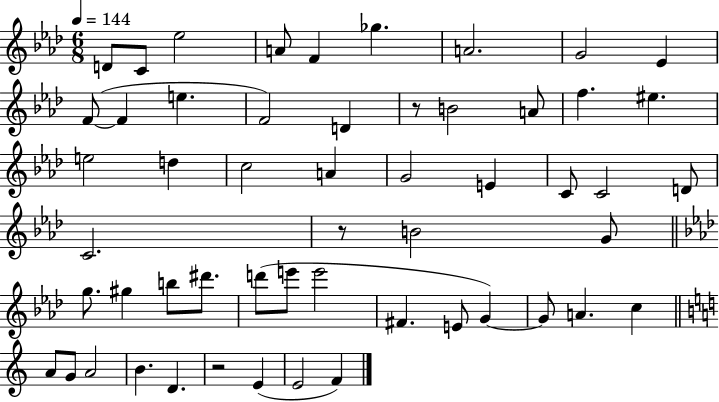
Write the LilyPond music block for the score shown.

{
  \clef treble
  \numericTimeSignature
  \time 6/8
  \key aes \major
  \tempo 4 = 144
  d'8 c'8 ees''2 | a'8 f'4 ges''4. | a'2. | g'2 ees'4 | \break f'8~( f'4 e''4. | f'2) d'4 | r8 b'2 a'8 | f''4. eis''4. | \break e''2 d''4 | c''2 a'4 | g'2 e'4 | c'8 c'2 d'8 | \break c'2. | r8 b'2 g'8 | \bar "||" \break \key f \minor g''8. gis''4 b''8 dis'''8. | d'''8( e'''8 e'''2 | fis'4. e'8 g'4~) | g'8 a'4. c''4 | \break \bar "||" \break \key a \minor a'8 g'8 a'2 | b'4. d'4. | r2 e'4( | e'2 f'4) | \break \bar "|."
}